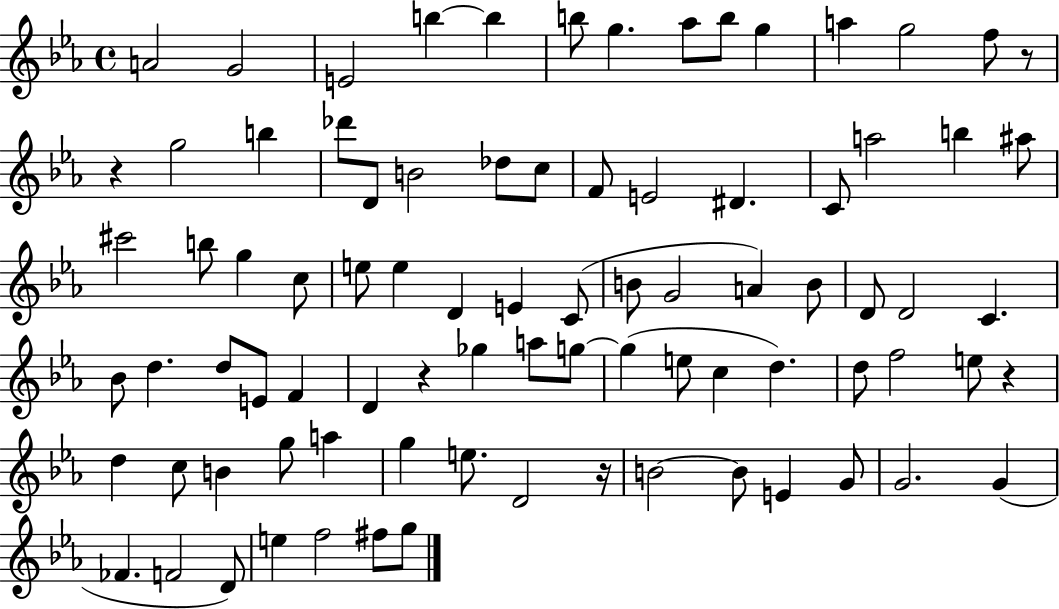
X:1
T:
M:C
L:1/8
K:Eb
=A4 G4 | =E4 =b2- =b2 | =b g3 a =b g2 | =a2 g4 f z |
z2 g4 =b2 | _d' =D =B4 _d c | F =E4 ^D3 | C =a4 =b2 ^a |
^c'4 =b g2 =c | =e =e2 D2 =E2 (C | =B G4 =A2) =B | D D4 C3 |
B d3 d =E F2 | D2 z2 _g2 =a =g- | (g2 =e c2 d3) | d f4 =e z2 |
d2 c =B2 g =a2 | g2 =e3/2 D4 z/2 | =B4- =B =E2 G | G6 (G2 |
_F3 =F4 D) | =e2 f4 ^f g |]